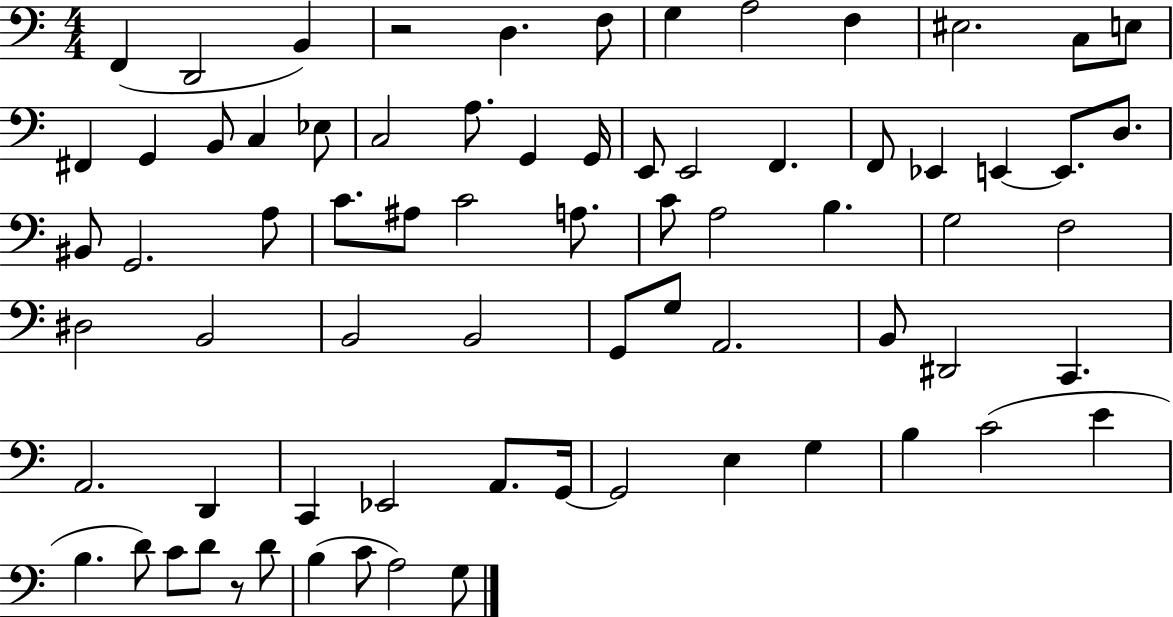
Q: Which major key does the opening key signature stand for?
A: C major